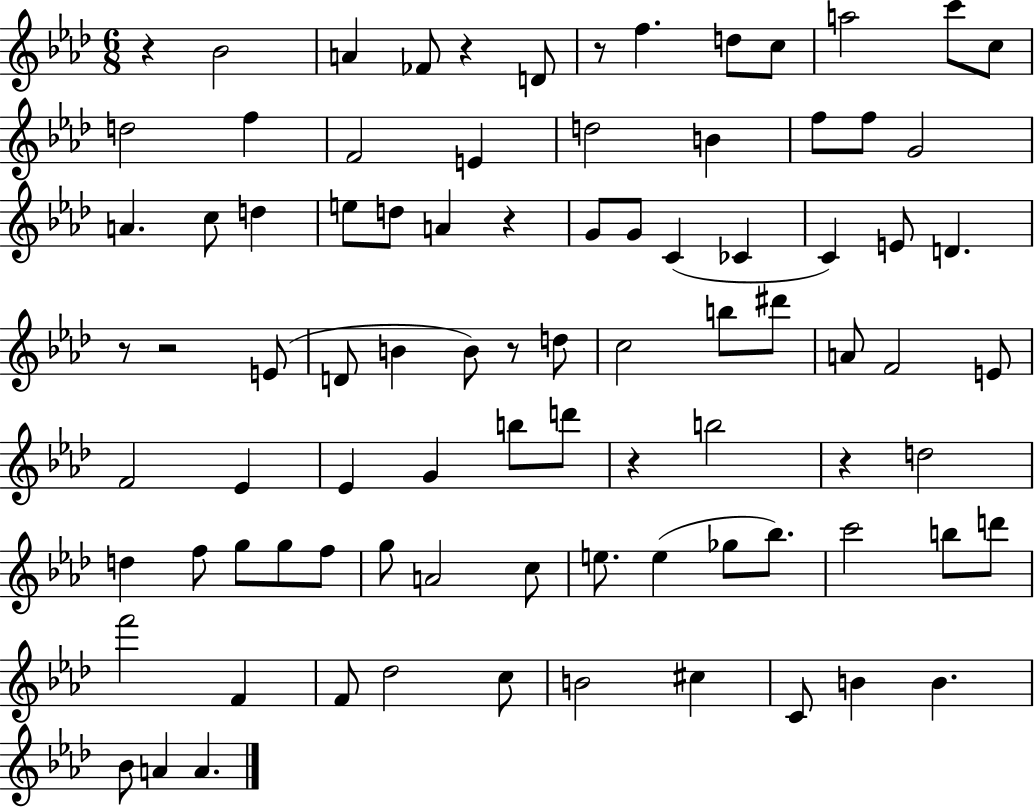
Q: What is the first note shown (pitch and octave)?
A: Bb4